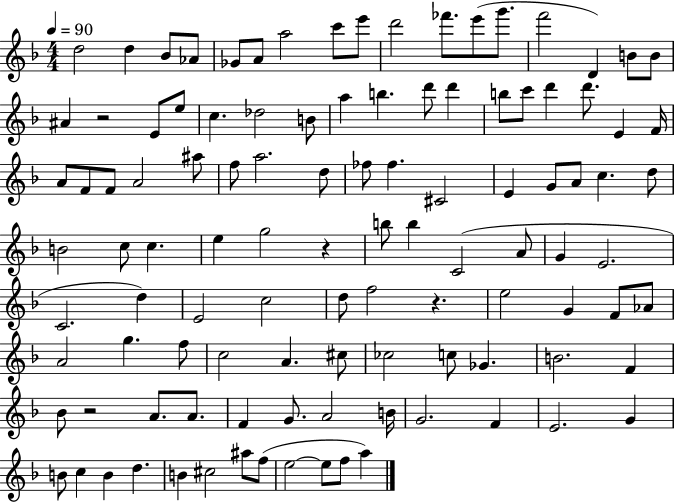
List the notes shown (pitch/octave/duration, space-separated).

D5/h D5/q Bb4/e Ab4/e Gb4/e A4/e A5/h C6/e E6/e D6/h Fb6/e. E6/e G6/e. F6/h D4/q B4/e B4/e A#4/q R/h E4/e E5/e C5/q. Db5/h B4/e A5/q B5/q. D6/e D6/q B5/e C6/e D6/q D6/e. E4/q F4/s A4/e F4/e F4/e A4/h A#5/e F5/e A5/h. D5/e Fb5/e Fb5/q. C#4/h E4/q G4/e A4/e C5/q. D5/e B4/h C5/e C5/q. E5/q G5/h R/q B5/e B5/q C4/h A4/e G4/q E4/h. C4/h. D5/q E4/h C5/h D5/e F5/h R/q. E5/h G4/q F4/e Ab4/e A4/h G5/q. F5/e C5/h A4/q. C#5/e Cb5/h C5/e Gb4/q. B4/h. F4/q Bb4/e R/h A4/e. A4/e. F4/q G4/e. A4/h B4/s G4/h. F4/q E4/h. G4/q B4/e C5/q B4/q D5/q. B4/q C#5/h A#5/e F5/e E5/h E5/e F5/e A5/q